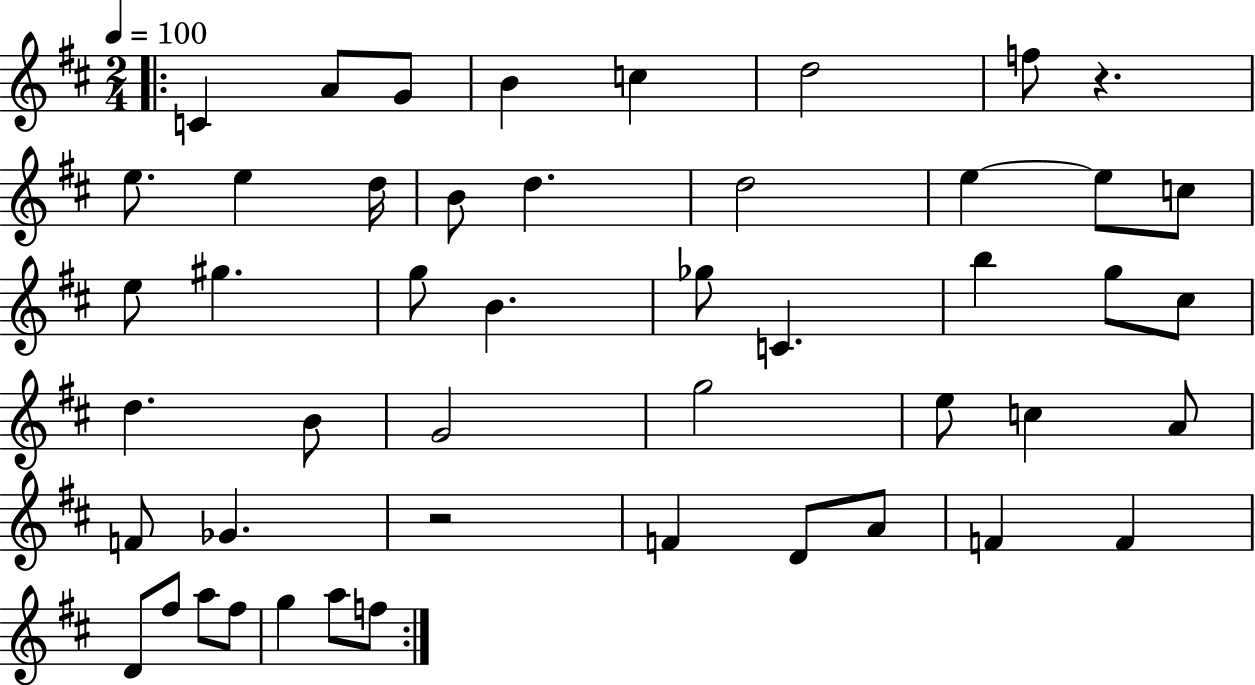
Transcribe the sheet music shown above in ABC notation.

X:1
T:
M:2/4
L:1/8
Q:1/4=100
K:D
|: =C2 A G | B2 =c2 | d4 | =f z3 |
e3/2 e2 d/2 | B d3 | d4 | e2- e =c |
e ^g3 | g B3 | _g =C3 | b2 g c |
d3 B | G4 | g4 | e =c2 A |
=F _G3 | z4 | =F2 D A | =F2 =F2 |
D f a f | g2 a =f :|